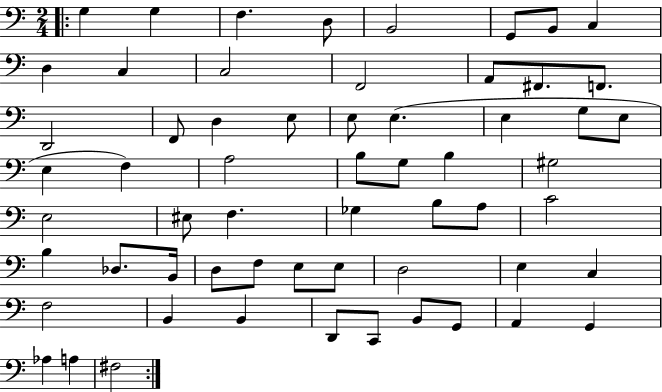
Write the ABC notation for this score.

X:1
T:
M:2/4
L:1/8
K:C clef=bass
|: G,2 G,2 | F,3 D, | B,,4 | G,, B,, C,2 |
D,2 C,2 | C,4 | F,,4 | A,, ^F,,3/2 =F,,3/2 |
D,,4 | F,, D,2 E, | E, (E,3 | E,2 G, E, |
E,2 F,2) | A,4 | B, G, B,2 | ^G,4 |
E,4 | ^E, F,3 | _G,2 B, A, | C4 |
B,2 _D,3/2 B,,/2 | D, F, E, E, | D,4 | E,2 C,2 |
F,4 | B,,2 B,,2 | D,, C,, B,, G,, | A,,2 G,,2 |
_A,2 =A,2 | ^F,4 :|